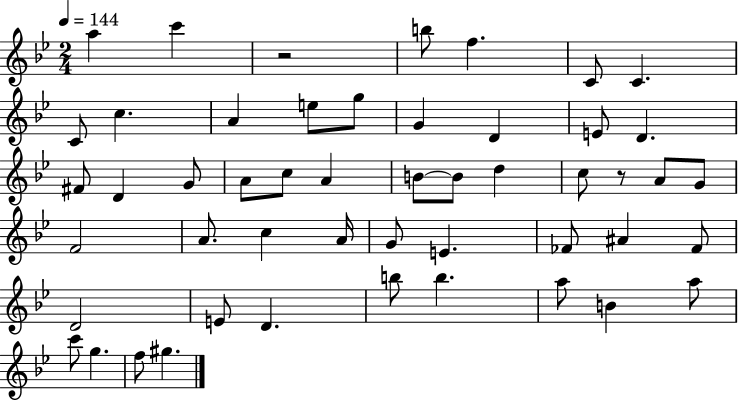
X:1
T:
M:2/4
L:1/8
Q:1/4=144
K:Bb
a2 c'2 | z4 | =b f3 | C C3 |
C c3 | A2 =e g | G2 D2 | =E D3 |
^F D2 G | A c A2 | =B- =B d2 | c z A G |
F4 | A3/2 c2 A/2 | G =E3 | _F ^A2 _F |
D4 | =E D3 | =b =b3 | a =B2 a |
c' g3 | f ^g3 |]